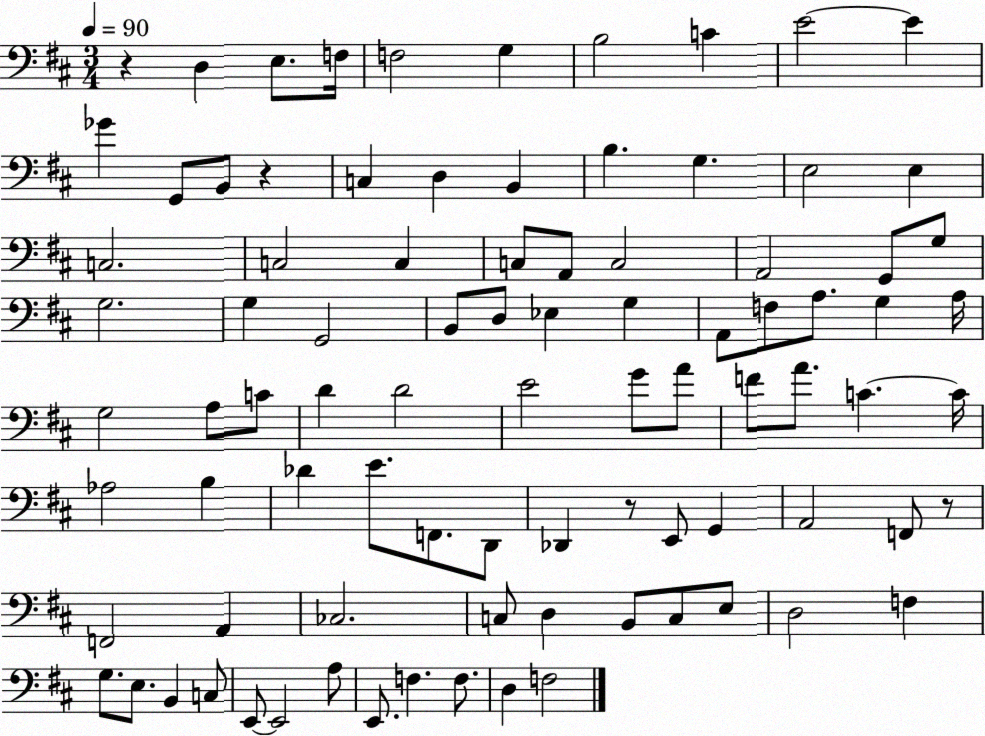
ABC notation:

X:1
T:
M:3/4
L:1/8
Q:1/4=90
K:D clef=bass
z2 D,2 E,3/2 =F,/2 | =F,4 G,2 | B,4 =C2 | E4- E2 |
_G2 =G,, B,, z2 | =C,2 D,2 B,,2 | B,3 G,3 | E,4 E,2 |
=C,6 | =C,4 =C,2 | =C, A,, =C,4 | A,,4 G,, G, |
G,6 | G,2 G,,4 | B,, D, _E,2 G,2 | A,, =F, A,3/2 G,2 A,/2 |
G,4 A, =C | D2 D4 | E4 G A | =F A3/2 =C3- =C/2 |
_A,4 B,2 | _D2 E3/2 =F,,3/2 =D,, | _D,,2 z E,, G,,2 | A,,4 =F,, z |
=F,,4 A,,2 | _C,6 | =C, D,2 B,, =C, E, | D,4 =F,2 |
G,3/2 E,3/2 B,,2 =C, | E,,- E,,4 A, | E,,3/2 =F,3 =F,3/2 | D,2 =F,4 |]